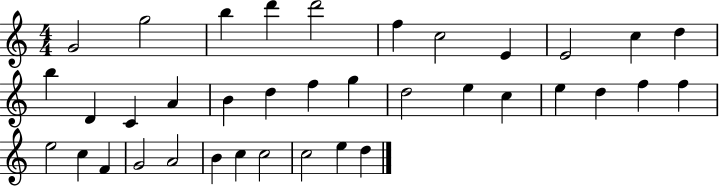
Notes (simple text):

G4/h G5/h B5/q D6/q D6/h F5/q C5/h E4/q E4/h C5/q D5/q B5/q D4/q C4/q A4/q B4/q D5/q F5/q G5/q D5/h E5/q C5/q E5/q D5/q F5/q F5/q E5/h C5/q F4/q G4/h A4/h B4/q C5/q C5/h C5/h E5/q D5/q